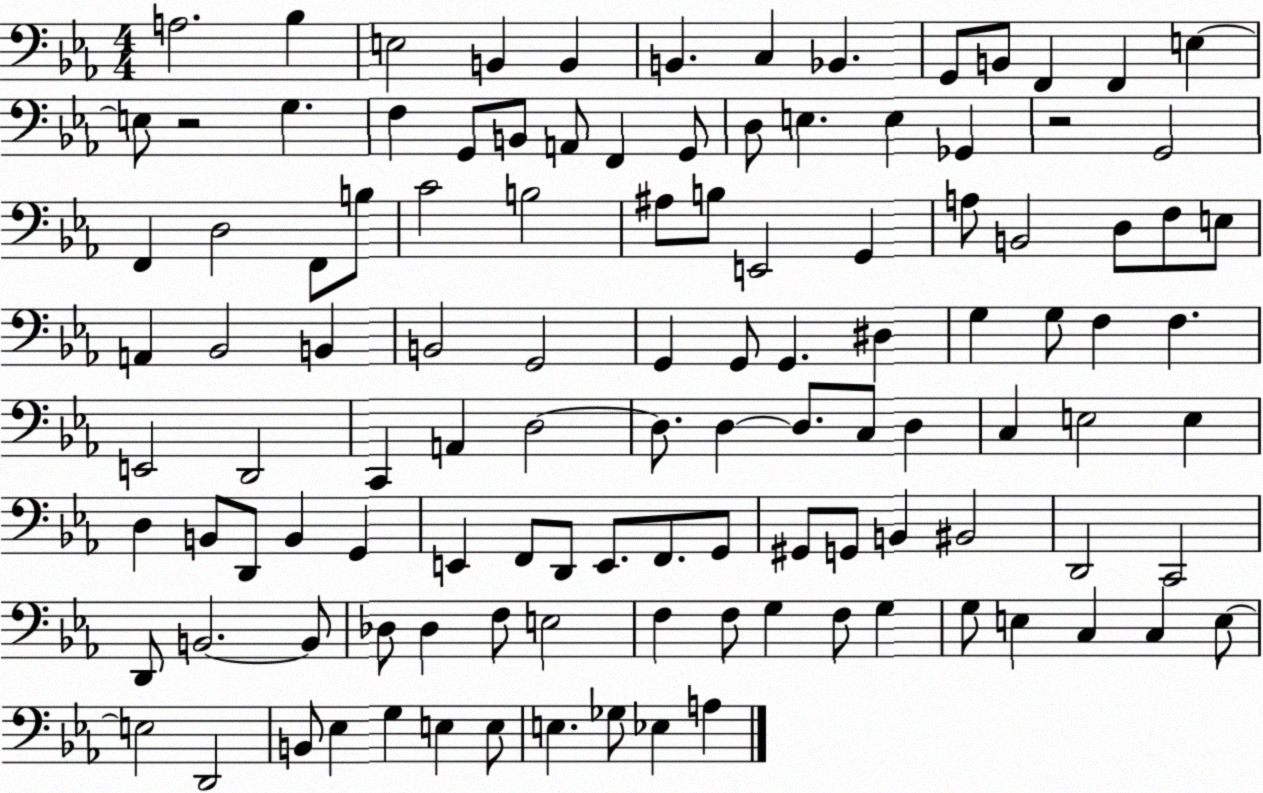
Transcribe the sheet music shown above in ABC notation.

X:1
T:
M:4/4
L:1/8
K:Eb clef=bass
=A,6 B,2 | =E,4 =B,,2 =B,,2 | =B,,3 C,2 _B,,3 | G,, =B,, F,,2 F,,2 =E,2- |
=E, z4 G,3 | F,2 G,, =B,, =A,, F,,2 G,, | D, =E,3 =E,2 _G,,2 | z4 G,,4 |
F,,2 D,4 F,, =B, | C4 =B,4 | ^A, =B, =E,,4 G,,2 | =A, =B,,4 D, F, =E, |
=A,,2 B,,4 =B,,2 | =B,,4 G,,4 | G,,2 G,, G,,3 ^D,2 | G,2 G, F,2 F,3 |
=E,,4 D,,4 | C,,2 =A,,2 D,4- | D,3/2 D,2- D,3/2 C, D,2 | C,2 =E,4 =E,2 |
D,2 =B,, D,, =B,,2 G,,2 | =E,,2 F,, D,, =E,,3/2 F,,3/2 G,, | ^G,, =G,, =B,,2 ^B,,4 | D,,4 C,,4 |
D,, =B,,6- =B,, | _D, _D,2 F, =E,4 | F,2 F, G,2 F, G,2 | G, =E,2 C,2 C,2 =E,- |
=E,4 D,,4 | =B,, E,2 G,2 =E,2 =E, | =E,3 _G, _E,2 =A,2 |]